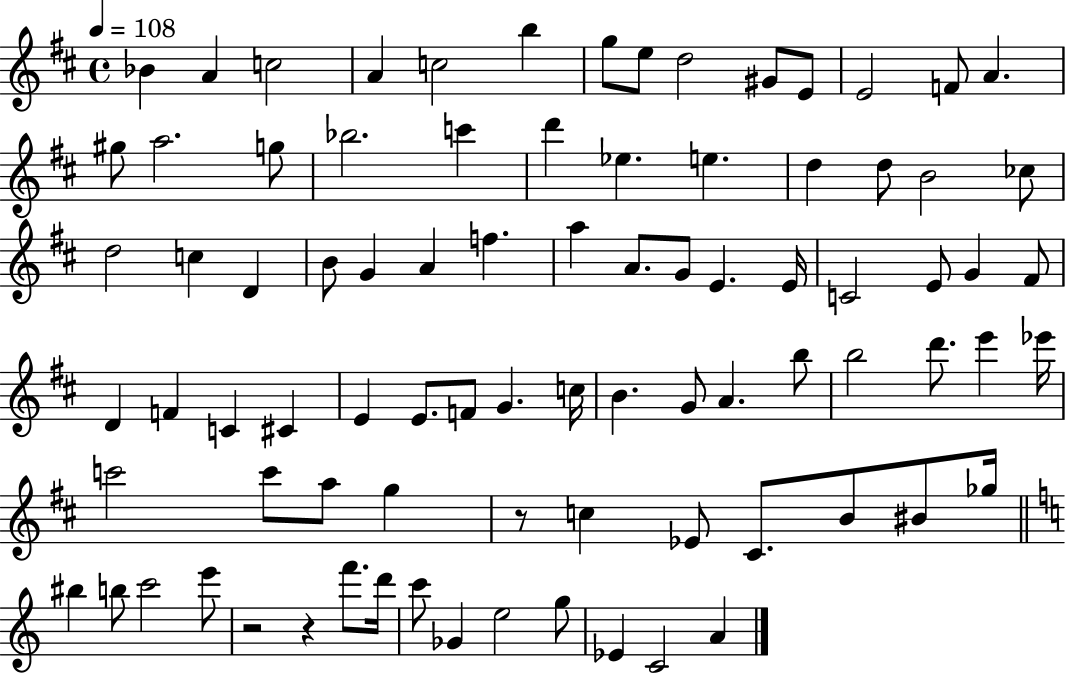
Bb4/q A4/q C5/h A4/q C5/h B5/q G5/e E5/e D5/h G#4/e E4/e E4/h F4/e A4/q. G#5/e A5/h. G5/e Bb5/h. C6/q D6/q Eb5/q. E5/q. D5/q D5/e B4/h Cb5/e D5/h C5/q D4/q B4/e G4/q A4/q F5/q. A5/q A4/e. G4/e E4/q. E4/s C4/h E4/e G4/q F#4/e D4/q F4/q C4/q C#4/q E4/q E4/e. F4/e G4/q. C5/s B4/q. G4/e A4/q. B5/e B5/h D6/e. E6/q Eb6/s C6/h C6/e A5/e G5/q R/e C5/q Eb4/e C#4/e. B4/e B#4/e Gb5/s B#5/q B5/e C6/h E6/e R/h R/q F6/e. D6/s C6/e Gb4/q E5/h G5/e Eb4/q C4/h A4/q